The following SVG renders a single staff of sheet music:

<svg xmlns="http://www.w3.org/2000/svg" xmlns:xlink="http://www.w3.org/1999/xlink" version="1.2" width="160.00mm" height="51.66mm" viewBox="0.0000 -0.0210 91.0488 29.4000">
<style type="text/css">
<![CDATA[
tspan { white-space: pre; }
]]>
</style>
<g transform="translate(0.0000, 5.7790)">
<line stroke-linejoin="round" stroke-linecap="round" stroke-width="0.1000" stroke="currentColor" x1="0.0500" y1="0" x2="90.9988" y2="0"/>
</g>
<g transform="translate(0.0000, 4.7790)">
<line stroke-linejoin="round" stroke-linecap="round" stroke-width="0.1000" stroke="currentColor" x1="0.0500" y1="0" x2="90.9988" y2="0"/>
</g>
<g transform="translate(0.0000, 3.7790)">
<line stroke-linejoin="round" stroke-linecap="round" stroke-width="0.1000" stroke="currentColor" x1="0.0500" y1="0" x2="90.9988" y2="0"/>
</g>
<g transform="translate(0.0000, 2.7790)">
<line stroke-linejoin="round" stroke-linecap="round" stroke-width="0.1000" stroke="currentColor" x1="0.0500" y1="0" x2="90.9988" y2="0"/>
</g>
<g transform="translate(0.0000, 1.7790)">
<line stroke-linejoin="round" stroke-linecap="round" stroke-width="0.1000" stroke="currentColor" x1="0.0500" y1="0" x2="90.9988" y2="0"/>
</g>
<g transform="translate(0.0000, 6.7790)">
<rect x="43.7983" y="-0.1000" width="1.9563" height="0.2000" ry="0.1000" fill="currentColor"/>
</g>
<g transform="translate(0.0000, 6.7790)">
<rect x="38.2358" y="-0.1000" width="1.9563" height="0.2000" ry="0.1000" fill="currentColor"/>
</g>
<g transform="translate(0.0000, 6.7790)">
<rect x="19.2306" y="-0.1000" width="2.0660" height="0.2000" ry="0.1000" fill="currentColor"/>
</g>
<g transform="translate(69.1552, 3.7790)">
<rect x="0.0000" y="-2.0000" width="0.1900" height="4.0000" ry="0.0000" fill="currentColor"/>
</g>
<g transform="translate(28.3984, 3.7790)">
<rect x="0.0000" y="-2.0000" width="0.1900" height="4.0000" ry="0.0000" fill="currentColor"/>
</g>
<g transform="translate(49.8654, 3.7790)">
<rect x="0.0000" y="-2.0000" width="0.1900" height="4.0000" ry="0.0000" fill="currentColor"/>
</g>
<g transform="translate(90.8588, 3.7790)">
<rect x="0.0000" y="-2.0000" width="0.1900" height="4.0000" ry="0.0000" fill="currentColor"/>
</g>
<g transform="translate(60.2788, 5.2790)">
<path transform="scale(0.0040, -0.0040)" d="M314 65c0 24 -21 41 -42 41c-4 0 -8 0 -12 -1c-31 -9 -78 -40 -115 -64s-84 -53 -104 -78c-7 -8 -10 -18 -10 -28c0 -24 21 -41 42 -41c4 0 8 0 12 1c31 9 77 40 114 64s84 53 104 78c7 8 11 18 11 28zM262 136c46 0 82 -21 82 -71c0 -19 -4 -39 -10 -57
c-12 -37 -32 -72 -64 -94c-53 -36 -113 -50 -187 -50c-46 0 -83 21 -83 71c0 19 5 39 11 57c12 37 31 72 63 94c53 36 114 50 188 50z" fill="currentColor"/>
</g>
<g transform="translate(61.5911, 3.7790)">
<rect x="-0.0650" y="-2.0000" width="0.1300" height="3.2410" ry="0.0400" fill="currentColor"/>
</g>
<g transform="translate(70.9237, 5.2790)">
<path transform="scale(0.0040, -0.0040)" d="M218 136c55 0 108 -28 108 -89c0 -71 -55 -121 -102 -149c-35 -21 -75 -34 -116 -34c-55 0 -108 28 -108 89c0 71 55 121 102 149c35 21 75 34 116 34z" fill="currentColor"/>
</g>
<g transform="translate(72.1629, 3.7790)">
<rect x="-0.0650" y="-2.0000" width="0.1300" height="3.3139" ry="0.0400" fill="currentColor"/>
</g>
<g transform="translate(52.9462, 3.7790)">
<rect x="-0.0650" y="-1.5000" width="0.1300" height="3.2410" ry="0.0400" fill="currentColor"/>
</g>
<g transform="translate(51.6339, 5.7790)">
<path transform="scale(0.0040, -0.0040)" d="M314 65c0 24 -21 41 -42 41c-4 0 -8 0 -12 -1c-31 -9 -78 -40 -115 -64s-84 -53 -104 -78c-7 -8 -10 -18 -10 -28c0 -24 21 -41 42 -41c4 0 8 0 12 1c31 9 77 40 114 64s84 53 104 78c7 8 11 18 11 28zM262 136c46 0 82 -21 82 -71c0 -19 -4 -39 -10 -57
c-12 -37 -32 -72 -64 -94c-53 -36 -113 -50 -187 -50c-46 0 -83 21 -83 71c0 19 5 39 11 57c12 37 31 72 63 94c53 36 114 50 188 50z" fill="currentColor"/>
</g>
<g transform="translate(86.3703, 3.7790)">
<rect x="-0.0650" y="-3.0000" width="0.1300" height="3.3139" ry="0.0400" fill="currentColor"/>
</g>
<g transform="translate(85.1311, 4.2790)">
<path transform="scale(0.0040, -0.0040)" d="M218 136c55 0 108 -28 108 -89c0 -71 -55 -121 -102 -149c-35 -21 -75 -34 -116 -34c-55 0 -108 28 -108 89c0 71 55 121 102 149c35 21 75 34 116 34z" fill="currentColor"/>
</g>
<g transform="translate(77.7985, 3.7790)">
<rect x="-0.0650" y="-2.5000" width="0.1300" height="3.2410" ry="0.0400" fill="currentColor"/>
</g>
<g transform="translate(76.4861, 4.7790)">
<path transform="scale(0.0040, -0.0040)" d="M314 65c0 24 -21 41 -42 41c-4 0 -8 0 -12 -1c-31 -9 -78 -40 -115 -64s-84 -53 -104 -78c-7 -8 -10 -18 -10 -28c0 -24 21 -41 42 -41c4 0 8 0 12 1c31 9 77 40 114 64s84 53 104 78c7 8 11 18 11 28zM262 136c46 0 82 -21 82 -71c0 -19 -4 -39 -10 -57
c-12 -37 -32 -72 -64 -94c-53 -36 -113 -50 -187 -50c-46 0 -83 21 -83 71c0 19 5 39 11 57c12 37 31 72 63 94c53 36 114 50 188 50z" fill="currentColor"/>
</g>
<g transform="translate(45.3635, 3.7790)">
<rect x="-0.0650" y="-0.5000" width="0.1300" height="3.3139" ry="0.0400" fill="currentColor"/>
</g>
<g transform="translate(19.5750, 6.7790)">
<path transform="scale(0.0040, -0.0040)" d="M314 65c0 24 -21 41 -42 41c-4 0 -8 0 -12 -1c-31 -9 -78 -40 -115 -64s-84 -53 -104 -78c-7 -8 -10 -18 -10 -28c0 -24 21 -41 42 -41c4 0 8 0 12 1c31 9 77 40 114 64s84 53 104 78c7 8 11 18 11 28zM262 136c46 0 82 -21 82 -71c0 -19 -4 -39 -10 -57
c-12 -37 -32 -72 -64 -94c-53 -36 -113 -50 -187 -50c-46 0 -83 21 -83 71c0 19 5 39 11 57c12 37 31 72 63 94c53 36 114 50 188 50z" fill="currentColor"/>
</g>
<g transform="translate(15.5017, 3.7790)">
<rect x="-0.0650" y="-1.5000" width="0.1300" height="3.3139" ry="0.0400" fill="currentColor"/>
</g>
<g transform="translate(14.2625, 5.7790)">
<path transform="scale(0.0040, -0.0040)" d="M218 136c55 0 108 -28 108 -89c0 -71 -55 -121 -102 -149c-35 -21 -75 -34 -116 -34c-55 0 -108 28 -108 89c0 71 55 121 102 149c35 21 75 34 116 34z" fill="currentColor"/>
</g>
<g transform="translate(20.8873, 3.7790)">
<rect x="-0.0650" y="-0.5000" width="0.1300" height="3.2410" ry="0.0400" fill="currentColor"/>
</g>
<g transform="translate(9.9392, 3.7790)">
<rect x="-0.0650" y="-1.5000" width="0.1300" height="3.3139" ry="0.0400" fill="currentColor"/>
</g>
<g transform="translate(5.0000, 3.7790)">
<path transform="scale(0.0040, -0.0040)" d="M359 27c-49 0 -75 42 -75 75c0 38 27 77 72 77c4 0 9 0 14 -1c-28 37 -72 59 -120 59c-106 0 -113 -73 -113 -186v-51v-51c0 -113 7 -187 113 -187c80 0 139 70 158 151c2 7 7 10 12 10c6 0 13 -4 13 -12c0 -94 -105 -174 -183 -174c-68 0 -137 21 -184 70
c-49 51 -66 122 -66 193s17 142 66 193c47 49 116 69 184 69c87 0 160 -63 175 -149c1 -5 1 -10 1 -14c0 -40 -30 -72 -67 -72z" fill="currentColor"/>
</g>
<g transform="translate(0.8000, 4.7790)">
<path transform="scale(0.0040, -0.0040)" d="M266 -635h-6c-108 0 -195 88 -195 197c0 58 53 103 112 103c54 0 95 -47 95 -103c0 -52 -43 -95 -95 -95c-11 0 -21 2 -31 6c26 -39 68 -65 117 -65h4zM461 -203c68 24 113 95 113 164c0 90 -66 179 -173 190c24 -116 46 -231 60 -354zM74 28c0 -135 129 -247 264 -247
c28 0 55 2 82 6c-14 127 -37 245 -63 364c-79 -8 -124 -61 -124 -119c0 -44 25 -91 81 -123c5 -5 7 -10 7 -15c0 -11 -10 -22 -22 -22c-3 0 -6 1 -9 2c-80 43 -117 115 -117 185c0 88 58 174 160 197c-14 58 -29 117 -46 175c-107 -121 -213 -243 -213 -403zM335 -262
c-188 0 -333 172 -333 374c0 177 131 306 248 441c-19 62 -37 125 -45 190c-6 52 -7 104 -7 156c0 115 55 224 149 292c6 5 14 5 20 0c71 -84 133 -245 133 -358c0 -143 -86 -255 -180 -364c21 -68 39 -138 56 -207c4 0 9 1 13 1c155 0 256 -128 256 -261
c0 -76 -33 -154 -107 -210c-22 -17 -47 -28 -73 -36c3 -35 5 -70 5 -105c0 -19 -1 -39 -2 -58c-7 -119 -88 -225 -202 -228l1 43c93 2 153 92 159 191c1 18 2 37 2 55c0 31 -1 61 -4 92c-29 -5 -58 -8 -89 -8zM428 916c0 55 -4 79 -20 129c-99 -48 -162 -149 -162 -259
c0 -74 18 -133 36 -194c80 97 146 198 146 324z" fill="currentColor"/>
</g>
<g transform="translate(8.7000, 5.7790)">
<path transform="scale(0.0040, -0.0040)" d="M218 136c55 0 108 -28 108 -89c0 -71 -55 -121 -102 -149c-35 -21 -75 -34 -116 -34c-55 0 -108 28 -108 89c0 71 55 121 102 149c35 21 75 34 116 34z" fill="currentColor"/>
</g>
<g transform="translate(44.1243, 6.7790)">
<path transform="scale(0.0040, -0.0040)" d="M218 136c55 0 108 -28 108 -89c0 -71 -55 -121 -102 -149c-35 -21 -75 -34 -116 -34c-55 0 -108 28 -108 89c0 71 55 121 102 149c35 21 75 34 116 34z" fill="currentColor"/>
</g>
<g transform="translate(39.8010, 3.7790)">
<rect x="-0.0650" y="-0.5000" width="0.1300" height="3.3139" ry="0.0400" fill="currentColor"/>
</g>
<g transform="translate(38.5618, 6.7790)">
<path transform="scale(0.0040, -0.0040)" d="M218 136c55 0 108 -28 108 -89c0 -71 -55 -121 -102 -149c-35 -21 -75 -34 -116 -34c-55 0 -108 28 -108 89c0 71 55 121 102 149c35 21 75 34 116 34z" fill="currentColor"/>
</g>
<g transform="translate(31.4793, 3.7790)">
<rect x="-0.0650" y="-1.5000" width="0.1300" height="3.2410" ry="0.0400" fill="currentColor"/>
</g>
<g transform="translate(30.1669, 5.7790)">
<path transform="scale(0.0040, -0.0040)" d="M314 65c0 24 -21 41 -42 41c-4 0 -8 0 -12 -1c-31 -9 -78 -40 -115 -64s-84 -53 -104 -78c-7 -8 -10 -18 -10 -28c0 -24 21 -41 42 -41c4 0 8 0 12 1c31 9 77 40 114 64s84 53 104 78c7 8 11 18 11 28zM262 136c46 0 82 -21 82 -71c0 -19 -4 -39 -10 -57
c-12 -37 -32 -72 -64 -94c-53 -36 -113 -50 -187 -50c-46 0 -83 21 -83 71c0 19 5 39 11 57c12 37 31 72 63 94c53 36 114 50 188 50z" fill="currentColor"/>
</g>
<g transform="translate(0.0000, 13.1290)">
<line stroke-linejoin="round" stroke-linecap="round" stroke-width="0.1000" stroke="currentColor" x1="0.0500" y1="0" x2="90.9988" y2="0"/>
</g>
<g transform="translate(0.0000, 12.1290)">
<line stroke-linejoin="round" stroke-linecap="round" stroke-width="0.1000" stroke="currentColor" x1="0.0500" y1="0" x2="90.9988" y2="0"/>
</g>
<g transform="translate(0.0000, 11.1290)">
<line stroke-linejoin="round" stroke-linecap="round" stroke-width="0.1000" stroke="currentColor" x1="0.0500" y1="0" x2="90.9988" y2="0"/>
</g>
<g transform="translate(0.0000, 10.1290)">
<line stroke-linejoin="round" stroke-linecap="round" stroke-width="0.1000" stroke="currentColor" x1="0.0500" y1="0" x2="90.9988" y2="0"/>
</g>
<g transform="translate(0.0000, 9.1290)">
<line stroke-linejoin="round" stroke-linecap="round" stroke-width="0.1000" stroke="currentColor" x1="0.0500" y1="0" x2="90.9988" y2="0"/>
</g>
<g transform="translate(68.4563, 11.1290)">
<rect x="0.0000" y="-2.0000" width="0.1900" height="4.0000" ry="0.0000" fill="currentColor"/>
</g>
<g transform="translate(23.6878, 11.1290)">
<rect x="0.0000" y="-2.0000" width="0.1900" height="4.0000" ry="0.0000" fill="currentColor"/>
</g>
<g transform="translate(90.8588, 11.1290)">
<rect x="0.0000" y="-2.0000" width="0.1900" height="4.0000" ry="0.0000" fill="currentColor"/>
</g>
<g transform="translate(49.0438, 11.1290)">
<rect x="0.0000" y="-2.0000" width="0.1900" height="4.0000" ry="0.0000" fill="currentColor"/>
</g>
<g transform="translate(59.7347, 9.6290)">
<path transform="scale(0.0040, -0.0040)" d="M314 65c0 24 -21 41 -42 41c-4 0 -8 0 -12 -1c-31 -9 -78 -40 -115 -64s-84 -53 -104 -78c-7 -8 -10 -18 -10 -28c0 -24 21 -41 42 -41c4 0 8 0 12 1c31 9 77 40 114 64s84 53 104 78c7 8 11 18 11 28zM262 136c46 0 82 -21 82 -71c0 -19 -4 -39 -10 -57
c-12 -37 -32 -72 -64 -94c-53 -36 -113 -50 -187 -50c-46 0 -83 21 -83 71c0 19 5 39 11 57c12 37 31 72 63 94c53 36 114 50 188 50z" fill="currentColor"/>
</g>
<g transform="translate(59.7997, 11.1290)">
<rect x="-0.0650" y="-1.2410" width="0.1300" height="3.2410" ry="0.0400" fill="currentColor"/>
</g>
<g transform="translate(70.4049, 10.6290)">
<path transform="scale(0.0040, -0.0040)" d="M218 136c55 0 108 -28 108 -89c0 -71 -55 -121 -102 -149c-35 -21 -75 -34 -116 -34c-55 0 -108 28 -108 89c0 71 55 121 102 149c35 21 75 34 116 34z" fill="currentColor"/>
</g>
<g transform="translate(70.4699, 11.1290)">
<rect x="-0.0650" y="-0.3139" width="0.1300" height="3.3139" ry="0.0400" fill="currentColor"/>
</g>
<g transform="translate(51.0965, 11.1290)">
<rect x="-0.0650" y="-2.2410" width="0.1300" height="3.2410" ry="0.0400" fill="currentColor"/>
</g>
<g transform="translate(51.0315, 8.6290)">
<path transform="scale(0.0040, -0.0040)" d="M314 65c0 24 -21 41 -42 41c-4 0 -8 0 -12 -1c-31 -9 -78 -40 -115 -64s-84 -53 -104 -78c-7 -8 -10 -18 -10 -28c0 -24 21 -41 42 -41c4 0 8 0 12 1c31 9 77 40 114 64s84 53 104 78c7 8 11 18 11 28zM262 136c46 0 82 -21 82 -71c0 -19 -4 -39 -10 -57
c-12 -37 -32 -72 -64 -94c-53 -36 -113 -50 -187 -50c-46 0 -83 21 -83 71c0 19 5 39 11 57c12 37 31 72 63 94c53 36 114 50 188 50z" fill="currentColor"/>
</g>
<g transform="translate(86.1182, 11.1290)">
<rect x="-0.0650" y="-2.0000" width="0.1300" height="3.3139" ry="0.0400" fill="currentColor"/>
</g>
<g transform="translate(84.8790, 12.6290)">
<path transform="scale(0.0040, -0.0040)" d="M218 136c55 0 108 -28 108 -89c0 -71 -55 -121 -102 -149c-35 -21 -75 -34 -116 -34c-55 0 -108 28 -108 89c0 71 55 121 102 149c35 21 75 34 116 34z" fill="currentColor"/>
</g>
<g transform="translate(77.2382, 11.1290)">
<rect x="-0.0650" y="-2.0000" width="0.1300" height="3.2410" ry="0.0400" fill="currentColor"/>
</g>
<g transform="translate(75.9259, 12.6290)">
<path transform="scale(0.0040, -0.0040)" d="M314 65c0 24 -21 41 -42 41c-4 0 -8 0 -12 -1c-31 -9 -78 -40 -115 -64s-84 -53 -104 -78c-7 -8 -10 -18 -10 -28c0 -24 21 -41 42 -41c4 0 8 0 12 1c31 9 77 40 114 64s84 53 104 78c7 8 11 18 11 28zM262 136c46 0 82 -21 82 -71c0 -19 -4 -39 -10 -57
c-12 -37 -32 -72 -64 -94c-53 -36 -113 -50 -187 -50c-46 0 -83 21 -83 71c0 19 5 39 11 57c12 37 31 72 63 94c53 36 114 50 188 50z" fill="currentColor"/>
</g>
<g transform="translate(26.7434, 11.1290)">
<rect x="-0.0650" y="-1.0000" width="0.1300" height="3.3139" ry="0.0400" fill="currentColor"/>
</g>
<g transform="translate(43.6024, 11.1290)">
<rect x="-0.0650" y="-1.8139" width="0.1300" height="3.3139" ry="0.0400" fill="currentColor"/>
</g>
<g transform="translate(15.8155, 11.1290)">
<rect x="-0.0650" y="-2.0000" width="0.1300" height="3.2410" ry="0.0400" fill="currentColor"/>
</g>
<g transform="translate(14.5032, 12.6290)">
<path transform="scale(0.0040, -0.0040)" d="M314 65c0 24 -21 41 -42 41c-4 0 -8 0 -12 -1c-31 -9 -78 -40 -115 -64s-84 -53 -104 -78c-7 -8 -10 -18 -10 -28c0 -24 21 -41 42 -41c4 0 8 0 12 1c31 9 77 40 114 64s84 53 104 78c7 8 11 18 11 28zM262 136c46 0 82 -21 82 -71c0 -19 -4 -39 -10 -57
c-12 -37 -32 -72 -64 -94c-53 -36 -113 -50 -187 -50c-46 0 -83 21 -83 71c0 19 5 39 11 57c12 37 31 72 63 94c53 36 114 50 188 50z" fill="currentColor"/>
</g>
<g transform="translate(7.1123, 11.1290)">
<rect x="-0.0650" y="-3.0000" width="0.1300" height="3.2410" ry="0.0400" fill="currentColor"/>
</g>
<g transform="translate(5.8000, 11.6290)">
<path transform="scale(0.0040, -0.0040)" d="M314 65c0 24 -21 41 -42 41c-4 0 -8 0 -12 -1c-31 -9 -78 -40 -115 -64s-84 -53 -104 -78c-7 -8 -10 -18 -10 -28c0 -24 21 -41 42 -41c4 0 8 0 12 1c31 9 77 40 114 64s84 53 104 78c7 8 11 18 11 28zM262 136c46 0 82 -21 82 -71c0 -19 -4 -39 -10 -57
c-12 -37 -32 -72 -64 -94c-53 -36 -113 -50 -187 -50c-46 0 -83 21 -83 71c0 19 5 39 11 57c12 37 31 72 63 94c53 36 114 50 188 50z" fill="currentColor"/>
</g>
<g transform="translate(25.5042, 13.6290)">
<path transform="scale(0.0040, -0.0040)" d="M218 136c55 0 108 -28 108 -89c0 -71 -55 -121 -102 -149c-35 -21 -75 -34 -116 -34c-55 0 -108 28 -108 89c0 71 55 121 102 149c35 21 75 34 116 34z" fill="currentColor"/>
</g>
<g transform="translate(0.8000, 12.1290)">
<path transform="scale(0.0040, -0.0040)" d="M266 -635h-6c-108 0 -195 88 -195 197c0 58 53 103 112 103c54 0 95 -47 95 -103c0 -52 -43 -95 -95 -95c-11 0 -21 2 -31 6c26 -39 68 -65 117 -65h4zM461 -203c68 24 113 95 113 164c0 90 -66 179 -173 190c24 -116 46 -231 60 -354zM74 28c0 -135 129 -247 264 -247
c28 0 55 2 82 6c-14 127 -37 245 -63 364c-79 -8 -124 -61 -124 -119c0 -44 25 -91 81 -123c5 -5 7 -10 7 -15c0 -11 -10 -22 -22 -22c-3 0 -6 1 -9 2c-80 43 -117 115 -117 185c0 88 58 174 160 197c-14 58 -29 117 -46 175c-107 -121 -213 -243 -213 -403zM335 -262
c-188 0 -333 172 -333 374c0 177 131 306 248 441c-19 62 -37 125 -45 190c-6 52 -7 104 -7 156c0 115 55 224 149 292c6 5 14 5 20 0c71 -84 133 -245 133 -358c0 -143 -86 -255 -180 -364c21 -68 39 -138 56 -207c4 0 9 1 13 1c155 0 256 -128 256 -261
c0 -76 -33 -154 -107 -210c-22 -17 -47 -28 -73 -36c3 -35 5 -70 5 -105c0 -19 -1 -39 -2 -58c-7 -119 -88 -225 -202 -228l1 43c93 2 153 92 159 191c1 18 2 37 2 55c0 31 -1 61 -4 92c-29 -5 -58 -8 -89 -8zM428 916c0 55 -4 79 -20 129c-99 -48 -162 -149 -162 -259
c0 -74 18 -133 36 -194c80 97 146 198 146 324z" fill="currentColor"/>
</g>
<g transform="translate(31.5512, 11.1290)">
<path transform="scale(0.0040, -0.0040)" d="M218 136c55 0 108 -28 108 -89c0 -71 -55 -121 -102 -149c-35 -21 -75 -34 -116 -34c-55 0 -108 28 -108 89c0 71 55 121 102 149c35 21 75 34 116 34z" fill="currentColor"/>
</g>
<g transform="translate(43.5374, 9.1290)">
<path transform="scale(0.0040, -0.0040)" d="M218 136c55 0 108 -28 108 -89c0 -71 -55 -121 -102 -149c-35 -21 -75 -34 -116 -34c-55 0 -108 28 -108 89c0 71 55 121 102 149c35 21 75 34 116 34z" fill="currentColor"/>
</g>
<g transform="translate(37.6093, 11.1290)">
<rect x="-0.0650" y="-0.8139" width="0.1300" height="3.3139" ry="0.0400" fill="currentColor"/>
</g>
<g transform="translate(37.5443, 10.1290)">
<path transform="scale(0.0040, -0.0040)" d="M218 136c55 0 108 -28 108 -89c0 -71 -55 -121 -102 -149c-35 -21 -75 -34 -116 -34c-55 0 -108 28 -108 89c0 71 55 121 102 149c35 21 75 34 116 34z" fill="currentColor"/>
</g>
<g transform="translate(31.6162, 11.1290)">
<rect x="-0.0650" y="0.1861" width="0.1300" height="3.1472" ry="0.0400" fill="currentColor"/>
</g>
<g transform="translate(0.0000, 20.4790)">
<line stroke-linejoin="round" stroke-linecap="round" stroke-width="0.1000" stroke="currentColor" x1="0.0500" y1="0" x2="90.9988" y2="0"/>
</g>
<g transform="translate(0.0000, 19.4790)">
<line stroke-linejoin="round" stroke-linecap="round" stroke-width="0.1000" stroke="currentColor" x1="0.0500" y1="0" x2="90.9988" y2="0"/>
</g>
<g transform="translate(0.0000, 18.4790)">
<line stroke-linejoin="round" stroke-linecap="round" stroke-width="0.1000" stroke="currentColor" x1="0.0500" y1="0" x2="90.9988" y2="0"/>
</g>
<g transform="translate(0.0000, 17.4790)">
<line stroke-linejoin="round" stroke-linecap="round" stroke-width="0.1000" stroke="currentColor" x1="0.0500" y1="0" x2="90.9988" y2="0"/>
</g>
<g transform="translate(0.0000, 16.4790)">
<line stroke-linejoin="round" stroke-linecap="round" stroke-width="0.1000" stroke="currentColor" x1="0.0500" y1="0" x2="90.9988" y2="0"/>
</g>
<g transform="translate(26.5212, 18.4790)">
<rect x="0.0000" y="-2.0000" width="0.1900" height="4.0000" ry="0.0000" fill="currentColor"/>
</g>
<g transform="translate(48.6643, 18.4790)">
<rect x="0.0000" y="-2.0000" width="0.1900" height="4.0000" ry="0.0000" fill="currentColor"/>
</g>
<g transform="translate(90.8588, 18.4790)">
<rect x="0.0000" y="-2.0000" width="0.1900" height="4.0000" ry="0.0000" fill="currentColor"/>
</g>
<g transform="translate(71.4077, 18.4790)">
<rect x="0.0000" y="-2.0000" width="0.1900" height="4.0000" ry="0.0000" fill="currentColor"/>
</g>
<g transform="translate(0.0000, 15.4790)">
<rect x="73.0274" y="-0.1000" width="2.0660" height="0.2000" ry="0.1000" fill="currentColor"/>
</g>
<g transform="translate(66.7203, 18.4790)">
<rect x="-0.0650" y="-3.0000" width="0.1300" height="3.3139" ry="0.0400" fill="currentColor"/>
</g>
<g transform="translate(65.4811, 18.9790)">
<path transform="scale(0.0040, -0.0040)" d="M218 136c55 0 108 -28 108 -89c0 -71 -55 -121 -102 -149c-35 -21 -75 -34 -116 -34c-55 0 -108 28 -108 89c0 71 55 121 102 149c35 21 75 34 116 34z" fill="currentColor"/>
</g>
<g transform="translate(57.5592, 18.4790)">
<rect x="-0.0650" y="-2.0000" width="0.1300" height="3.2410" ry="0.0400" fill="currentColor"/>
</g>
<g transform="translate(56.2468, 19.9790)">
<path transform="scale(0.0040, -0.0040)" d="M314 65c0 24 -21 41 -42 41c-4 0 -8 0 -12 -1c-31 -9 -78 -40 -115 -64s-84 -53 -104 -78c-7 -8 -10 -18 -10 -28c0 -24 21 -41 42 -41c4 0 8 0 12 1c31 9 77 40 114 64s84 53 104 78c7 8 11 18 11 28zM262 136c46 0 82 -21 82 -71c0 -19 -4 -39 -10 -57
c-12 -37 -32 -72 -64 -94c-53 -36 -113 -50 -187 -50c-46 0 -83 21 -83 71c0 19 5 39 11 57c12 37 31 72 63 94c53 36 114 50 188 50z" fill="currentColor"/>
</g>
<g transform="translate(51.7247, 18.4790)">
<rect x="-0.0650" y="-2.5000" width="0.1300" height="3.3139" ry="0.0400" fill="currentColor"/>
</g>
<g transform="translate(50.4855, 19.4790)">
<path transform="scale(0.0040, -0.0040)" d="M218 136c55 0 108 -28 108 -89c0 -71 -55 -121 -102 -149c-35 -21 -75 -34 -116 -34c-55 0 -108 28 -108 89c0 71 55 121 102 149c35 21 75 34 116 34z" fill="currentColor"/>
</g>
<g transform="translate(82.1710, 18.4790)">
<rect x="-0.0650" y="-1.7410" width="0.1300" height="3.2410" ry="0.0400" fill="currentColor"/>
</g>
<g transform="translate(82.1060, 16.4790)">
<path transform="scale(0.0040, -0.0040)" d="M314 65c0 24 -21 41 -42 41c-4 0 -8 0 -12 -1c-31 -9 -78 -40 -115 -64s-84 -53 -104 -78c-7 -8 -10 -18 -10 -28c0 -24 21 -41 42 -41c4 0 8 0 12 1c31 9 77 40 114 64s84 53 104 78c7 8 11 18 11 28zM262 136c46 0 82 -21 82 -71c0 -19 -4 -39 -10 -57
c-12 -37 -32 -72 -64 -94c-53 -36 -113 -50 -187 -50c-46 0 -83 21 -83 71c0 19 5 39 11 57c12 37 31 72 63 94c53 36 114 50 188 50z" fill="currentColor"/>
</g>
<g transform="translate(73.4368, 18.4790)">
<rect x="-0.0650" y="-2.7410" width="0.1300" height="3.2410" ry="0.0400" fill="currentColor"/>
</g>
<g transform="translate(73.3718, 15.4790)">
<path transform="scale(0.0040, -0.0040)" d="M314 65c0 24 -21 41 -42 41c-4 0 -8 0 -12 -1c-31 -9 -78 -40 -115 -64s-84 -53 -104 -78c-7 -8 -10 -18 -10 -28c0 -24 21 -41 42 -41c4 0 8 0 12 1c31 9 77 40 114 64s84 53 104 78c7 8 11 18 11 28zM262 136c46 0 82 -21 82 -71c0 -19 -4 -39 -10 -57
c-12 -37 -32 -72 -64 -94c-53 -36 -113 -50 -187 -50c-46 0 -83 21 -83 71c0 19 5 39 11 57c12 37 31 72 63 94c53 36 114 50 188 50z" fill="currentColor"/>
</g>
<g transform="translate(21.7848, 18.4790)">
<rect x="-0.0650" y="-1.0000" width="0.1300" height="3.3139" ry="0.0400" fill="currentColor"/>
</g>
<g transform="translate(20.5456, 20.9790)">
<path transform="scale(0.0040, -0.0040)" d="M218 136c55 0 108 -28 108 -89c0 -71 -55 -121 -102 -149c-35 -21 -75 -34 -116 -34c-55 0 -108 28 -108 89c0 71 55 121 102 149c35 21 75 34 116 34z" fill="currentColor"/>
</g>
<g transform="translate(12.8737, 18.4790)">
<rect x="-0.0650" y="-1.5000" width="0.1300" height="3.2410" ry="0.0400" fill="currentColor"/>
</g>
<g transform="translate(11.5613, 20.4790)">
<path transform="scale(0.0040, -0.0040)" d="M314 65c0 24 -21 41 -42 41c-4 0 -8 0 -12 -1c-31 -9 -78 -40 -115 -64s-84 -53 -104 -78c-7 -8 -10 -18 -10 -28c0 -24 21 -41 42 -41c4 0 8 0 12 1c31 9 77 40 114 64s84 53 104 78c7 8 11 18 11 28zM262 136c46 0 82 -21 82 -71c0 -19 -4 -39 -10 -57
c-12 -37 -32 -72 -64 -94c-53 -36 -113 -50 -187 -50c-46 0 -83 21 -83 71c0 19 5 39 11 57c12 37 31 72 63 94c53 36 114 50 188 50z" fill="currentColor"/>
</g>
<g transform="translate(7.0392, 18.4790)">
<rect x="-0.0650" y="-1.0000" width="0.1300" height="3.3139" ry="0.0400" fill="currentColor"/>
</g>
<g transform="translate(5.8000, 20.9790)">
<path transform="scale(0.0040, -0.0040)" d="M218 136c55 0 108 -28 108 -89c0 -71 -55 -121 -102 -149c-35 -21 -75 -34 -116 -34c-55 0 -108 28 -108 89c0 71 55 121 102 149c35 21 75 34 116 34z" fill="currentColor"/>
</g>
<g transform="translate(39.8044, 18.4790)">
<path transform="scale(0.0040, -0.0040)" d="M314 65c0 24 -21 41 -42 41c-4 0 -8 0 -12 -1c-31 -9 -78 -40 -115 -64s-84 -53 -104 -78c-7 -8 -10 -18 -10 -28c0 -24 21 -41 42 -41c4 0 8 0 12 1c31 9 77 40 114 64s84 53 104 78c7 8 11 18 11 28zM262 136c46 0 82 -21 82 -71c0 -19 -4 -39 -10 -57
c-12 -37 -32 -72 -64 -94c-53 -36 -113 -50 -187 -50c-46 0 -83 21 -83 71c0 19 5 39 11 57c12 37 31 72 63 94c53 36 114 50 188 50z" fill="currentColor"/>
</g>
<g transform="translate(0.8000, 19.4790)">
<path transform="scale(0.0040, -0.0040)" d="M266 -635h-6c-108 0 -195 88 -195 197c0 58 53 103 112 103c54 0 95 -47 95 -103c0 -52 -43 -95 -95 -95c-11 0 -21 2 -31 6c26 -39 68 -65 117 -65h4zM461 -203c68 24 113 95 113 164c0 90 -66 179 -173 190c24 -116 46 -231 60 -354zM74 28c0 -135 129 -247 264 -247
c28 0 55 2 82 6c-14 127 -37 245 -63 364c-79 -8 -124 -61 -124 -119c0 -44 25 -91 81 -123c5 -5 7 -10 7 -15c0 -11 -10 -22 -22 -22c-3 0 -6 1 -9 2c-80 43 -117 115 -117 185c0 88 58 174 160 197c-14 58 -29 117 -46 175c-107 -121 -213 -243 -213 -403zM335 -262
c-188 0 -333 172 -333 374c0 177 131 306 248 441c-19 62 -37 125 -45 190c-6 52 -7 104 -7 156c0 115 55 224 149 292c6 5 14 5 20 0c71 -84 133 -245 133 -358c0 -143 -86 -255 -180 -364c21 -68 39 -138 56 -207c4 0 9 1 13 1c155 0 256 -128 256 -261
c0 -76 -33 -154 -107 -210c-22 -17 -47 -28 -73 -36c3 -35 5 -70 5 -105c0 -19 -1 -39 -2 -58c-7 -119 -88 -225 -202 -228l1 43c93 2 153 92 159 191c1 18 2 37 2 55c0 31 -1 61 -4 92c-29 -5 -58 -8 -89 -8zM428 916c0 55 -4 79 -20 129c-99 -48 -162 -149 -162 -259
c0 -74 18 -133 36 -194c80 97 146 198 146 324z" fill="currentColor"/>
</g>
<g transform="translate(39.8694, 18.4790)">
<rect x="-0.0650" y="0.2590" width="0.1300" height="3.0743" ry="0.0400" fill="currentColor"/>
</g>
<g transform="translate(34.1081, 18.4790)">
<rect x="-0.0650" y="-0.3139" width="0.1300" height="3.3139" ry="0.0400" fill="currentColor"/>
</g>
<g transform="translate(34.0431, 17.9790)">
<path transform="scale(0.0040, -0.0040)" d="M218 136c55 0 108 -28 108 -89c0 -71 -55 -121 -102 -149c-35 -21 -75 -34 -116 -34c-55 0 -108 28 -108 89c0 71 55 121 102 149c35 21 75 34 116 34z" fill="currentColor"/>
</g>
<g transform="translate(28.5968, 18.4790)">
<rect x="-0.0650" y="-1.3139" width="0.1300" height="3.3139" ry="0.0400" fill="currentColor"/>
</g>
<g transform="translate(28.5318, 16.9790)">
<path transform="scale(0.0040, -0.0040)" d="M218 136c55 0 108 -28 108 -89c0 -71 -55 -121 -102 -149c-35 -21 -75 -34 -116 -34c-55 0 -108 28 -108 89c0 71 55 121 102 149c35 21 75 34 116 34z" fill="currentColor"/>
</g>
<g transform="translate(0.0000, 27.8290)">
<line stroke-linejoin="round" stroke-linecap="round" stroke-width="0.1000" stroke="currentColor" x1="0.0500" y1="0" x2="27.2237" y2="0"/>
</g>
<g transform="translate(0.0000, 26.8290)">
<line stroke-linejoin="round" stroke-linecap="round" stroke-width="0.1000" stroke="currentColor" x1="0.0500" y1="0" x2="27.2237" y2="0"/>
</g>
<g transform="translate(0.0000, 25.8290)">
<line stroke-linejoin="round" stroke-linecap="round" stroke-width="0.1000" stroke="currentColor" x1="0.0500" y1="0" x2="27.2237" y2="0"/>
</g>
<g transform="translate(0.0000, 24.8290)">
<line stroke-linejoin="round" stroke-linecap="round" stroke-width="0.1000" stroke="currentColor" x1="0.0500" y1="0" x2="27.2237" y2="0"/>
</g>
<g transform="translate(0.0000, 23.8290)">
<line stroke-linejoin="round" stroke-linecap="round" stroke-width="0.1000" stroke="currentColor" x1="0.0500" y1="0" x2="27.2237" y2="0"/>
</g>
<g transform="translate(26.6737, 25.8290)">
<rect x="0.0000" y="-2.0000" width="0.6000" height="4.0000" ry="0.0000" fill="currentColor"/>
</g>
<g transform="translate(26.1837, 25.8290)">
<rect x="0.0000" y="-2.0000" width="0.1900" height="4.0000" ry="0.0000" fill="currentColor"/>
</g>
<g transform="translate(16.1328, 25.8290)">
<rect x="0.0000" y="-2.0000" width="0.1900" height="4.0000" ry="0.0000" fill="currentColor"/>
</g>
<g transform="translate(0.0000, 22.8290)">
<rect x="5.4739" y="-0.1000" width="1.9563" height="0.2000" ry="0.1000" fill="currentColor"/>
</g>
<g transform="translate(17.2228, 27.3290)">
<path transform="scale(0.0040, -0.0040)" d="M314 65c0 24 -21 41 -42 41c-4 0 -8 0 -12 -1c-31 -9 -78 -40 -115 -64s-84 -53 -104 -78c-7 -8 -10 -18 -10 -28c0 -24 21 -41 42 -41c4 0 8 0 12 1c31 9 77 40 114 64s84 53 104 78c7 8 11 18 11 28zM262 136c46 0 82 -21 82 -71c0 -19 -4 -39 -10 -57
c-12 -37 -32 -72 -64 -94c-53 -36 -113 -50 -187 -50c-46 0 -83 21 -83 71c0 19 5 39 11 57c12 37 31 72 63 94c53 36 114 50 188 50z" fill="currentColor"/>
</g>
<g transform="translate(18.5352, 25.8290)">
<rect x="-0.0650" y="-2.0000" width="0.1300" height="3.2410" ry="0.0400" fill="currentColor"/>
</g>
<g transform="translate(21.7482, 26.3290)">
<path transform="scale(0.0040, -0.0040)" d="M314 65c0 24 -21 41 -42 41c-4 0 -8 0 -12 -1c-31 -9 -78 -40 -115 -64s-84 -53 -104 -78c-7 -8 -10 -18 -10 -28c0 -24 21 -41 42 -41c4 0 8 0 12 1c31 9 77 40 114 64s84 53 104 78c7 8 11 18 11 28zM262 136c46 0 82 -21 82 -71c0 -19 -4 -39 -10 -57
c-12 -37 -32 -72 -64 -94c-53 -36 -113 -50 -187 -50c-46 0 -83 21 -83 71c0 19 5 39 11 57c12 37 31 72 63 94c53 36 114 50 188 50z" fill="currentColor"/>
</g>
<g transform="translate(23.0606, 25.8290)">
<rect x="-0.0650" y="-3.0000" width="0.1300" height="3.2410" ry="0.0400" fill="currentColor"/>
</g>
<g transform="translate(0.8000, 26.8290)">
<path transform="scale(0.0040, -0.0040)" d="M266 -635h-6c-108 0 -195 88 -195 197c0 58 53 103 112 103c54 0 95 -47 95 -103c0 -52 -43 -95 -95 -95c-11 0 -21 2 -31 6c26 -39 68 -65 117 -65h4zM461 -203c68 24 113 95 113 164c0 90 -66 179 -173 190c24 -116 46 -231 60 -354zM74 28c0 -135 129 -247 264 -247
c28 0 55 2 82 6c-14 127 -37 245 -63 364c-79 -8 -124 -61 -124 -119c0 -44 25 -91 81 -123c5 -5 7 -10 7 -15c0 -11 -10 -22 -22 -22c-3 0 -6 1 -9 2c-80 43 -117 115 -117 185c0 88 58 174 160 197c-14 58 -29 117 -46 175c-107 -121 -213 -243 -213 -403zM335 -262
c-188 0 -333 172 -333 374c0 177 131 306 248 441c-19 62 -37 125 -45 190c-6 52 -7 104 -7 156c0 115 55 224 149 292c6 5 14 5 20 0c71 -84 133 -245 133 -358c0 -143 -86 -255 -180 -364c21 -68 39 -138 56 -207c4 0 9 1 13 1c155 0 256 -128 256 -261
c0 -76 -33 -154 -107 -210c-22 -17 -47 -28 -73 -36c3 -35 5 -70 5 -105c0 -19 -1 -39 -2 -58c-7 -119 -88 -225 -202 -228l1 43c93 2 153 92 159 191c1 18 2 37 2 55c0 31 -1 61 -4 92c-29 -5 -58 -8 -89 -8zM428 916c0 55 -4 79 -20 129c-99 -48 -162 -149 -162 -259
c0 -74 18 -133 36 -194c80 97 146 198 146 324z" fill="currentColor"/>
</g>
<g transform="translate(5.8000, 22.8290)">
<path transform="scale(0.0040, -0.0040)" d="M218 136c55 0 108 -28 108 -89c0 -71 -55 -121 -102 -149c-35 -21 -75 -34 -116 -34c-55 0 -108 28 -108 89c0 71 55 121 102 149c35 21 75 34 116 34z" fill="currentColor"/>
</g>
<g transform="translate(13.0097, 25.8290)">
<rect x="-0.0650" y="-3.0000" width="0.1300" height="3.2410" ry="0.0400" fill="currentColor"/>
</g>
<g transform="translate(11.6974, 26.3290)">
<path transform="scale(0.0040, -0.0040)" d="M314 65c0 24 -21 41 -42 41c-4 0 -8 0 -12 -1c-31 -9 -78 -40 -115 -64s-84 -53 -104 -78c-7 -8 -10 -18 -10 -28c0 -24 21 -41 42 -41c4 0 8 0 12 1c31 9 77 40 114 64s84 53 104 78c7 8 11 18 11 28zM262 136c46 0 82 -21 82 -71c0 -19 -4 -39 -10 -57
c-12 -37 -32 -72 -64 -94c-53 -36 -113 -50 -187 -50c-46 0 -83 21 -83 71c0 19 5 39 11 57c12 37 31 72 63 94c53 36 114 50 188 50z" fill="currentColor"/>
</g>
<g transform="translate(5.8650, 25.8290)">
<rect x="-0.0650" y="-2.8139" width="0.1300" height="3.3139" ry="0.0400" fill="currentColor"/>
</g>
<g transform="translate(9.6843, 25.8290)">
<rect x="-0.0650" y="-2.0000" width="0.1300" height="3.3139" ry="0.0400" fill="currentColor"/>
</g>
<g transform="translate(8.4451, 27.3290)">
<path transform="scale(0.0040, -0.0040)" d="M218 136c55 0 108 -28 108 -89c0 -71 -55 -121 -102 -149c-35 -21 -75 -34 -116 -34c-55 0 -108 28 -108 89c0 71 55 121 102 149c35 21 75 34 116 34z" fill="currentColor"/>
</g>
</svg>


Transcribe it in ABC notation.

X:1
T:
M:C
L:1/8
K:C
E2 E2 C4 | E4 C2 C2 | E4 F4 | F2 G4 A2 |
A4 F4 | D2 B2 d2 f2 | g4 e4 | c2 F4 F2 |
D2 E4 D2 | e2 c2 B4 | G2 F4 A2 | a4 f4 |
a2 F2 A4 | F4 A4 |]